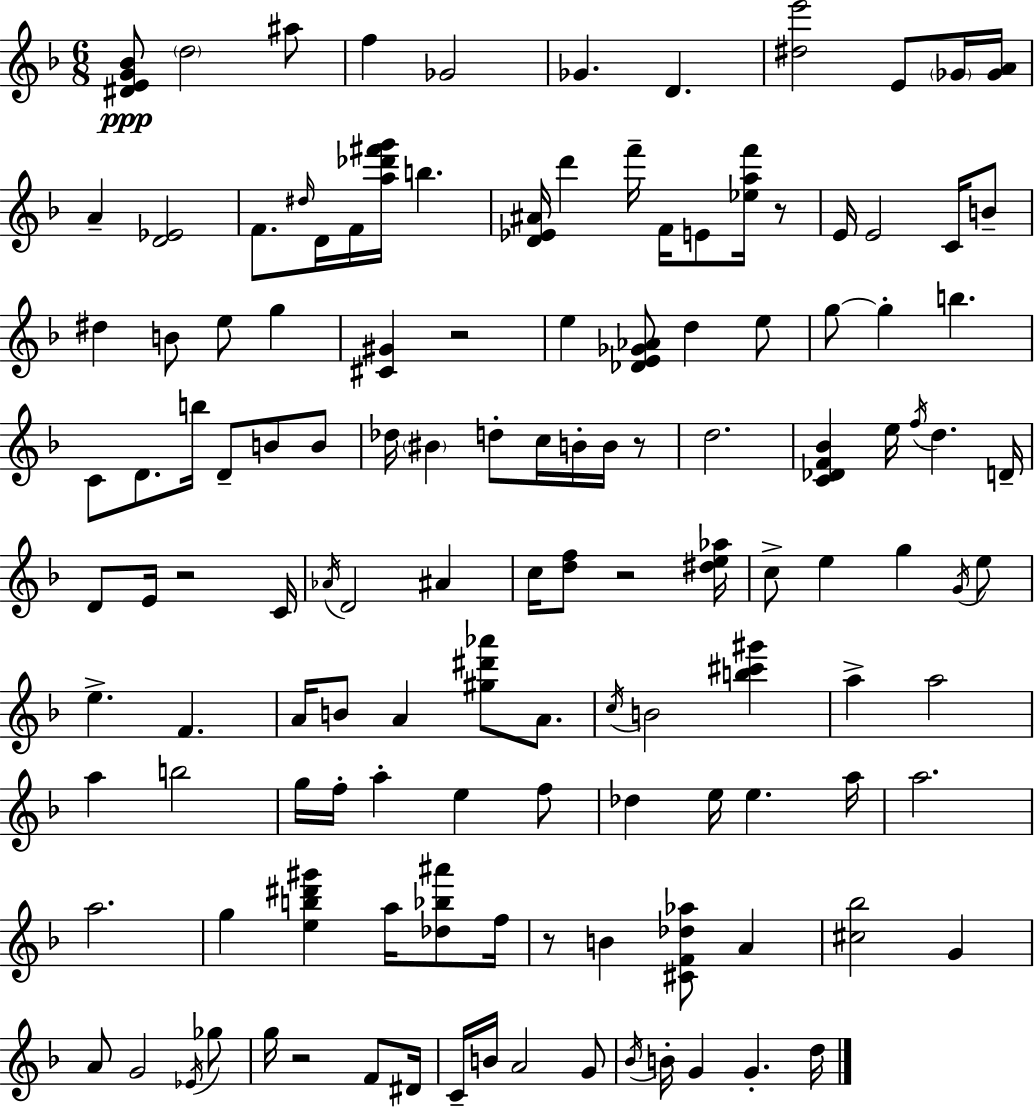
X:1
T:
M:6/8
L:1/8
K:F
!ppp![^DEGB] =d4 ^a | f2 _G4 | _G3 D3 | [^de']4 E _G/2 [_GA]/2 |
!tenuto!A2 [D_E]4 | F3/2 {^d/2} =D/2 F/2 [a_d'^f'g']/2 =b3 | [D_E^A]/2 d'2 !tenuto!f'/2 F/2 =E [_e=af']/2 z | E/2 E4 C/2 !tenuto!=B |
^d2 =B e g2 | [^C^G]2 z4 | e2 [_DE_G_A] =d2 e | g- .g2 =b3 |
C D3/2 =b/2 !tenuto!D =B =B | _d/2 ^B2 .=d c/2 .=B/2 =B/2 z | d6 | [C_DFB]2 e/2 {/f/2} =d3 !tenuto!=D/2 |
D E/2 z4 C/2 | {/_A/2} D4 ^A2 | c/2 [df] z4 [^de_a]/2 | !accent!c e2 g2 {/G/2} e |
!accent!e3 F3 | A/2 =B A2 [^g^d'_a'] =A3/2 | {/c/2} =B4 [=b^c'^g']2 | !accent!a2 a4 |
a2 =b4 | g/2 .f/2 .a2 e2 f | _d2 e/2 e3 a/2 | a6 |
a6 | g2 [e=b^d'^g']2 a/2 [_d_b^a'] f/2 | z =B2 [^CF_d_a] =A2 | [^cb]4 G2 |
A G4 {/_E/2} _g | g/2 z4 F ^D/2 | !tenuto!C/2 =B/2 A4 G | {/B/2} .=B/2 G2 .G3 d/2 |]